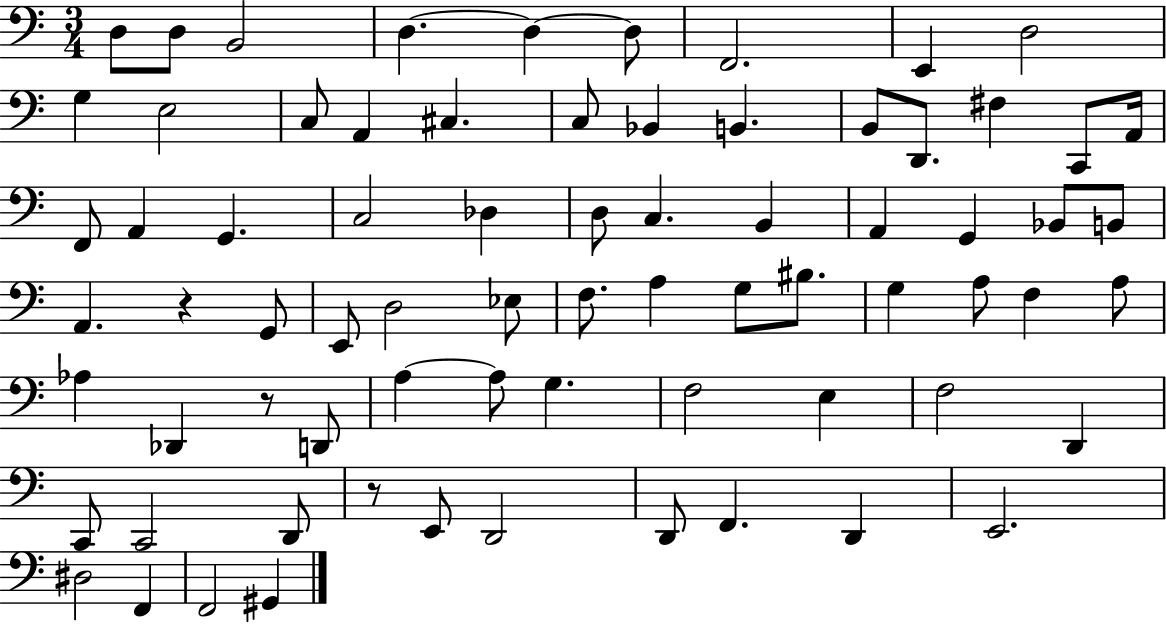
D3/e D3/e B2/h D3/q. D3/q D3/e F2/h. E2/q D3/h G3/q E3/h C3/e A2/q C#3/q. C3/e Bb2/q B2/q. B2/e D2/e. F#3/q C2/e A2/s F2/e A2/q G2/q. C3/h Db3/q D3/e C3/q. B2/q A2/q G2/q Bb2/e B2/e A2/q. R/q G2/e E2/e D3/h Eb3/e F3/e. A3/q G3/e B#3/e. G3/q A3/e F3/q A3/e Ab3/q Db2/q R/e D2/e A3/q A3/e G3/q. F3/h E3/q F3/h D2/q C2/e C2/h D2/e R/e E2/e D2/h D2/e F2/q. D2/q E2/h. D#3/h F2/q F2/h G#2/q